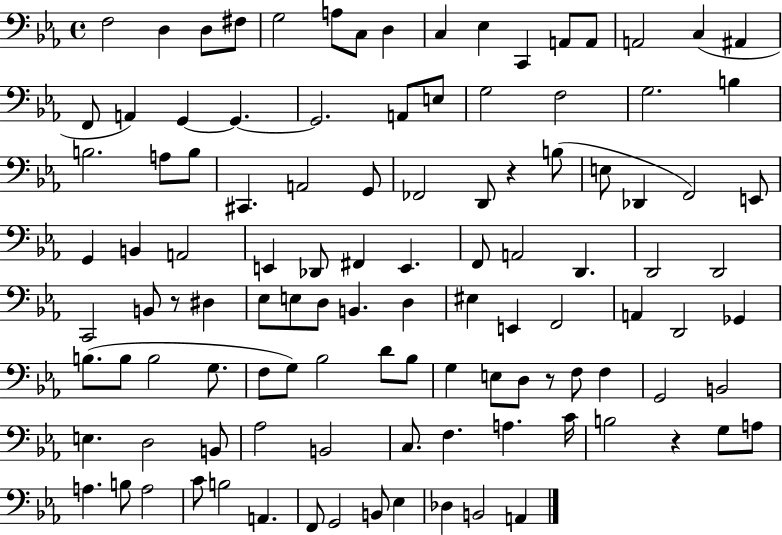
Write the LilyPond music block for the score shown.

{
  \clef bass
  \time 4/4
  \defaultTimeSignature
  \key ees \major
  f2 d4 d8 fis8 | g2 a8 c8 d4 | c4 ees4 c,4 a,8 a,8 | a,2 c4( ais,4 | \break f,8 a,4) g,4~ g,4.~ | g,2. a,8 e8 | g2 f2 | g2. b4 | \break b2. a8 b8 | cis,4. a,2 g,8 | fes,2 d,8 r4 b8( | e8 des,4 f,2) e,8 | \break g,4 b,4 a,2 | e,4 des,8 fis,4 e,4. | f,8 a,2 d,4. | d,2 d,2 | \break c,2 b,8 r8 dis4 | ees8 e8 d8 b,4. d4 | eis4 e,4 f,2 | a,4 d,2 ges,4 | \break b8.( b8 b2 g8. | f8 g8) bes2 d'8 bes8 | g4 e8 d8 r8 f8 f4 | g,2 b,2 | \break e4. d2 b,8 | aes2 b,2 | c8. f4. a4. c'16 | b2 r4 g8 a8 | \break a4. b8 a2 | c'8 b2 a,4. | f,8 g,2 b,8 ees4 | des4 b,2 a,4 | \break \bar "|."
}